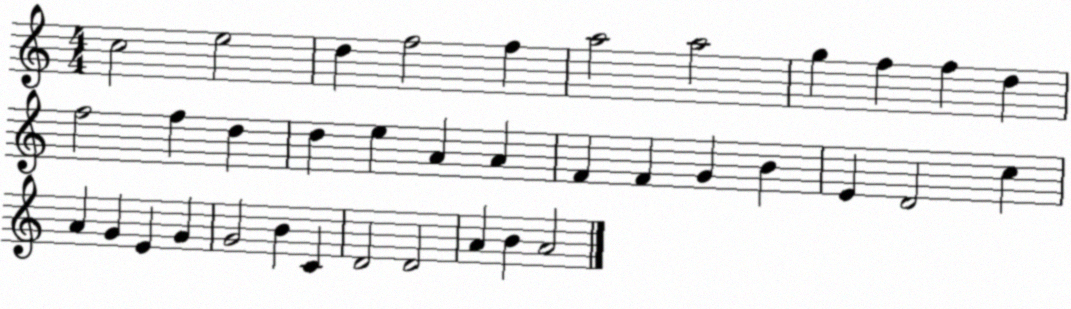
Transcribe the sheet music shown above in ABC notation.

X:1
T:
M:4/4
L:1/8
K:C
c4 e4 | d2 f4 f2 | a4 a4 | g2 f2 f2 d2 |
f4 f2 d2 | d2 e2 A2 A2 | F2 F2 G2 B2 | E2 D4 c2 |
A2 G2 E2 G2 | G4 B2 C2 | D4 D4 | A2 B2 A4 |]